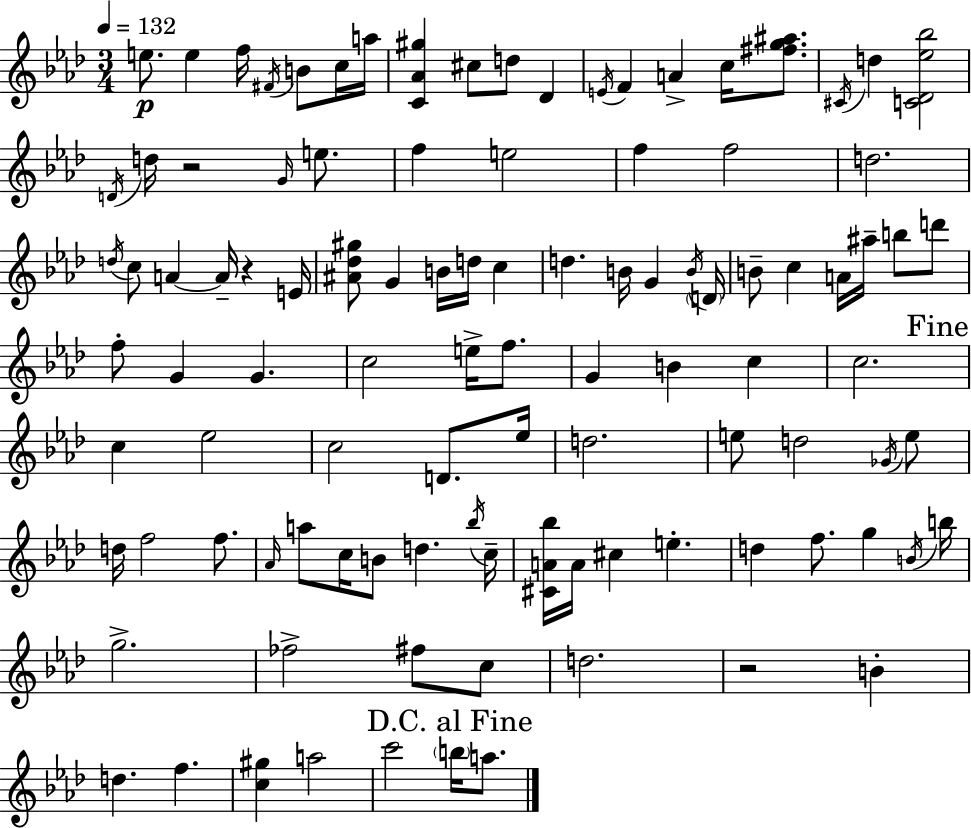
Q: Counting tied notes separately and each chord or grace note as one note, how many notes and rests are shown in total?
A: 104